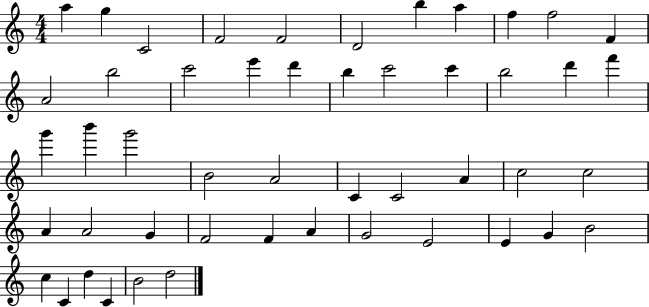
X:1
T:
M:4/4
L:1/8
K:C
a2 g2 C4 | F4 F4 | D4 b2 a2 | f2 f4 F2 |
A4 b4 | c'4 e'2 d'2 | b2 c'4 c'2 | b4 d'2 f'2 |
g'2 b'2 g'4 | B4 A4 | C2 C4 A2 | c4 c4 |
A2 A4 G2 | F4 F2 A2 | G4 E4 | E2 G2 B4 |
c2 C2 d2 C2 | B4 d4 |]